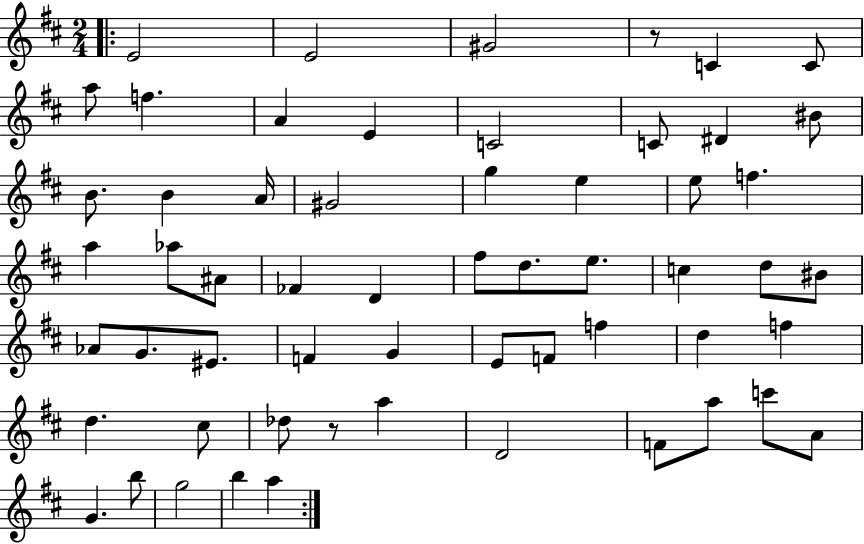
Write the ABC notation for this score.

X:1
T:
M:2/4
L:1/8
K:D
|: E4 | E4 | ^G4 | z =C2 =C |
a =f3 | A2 E2 | =C4 | =C ^D2 ^B |
B3/2 B2 A/2 | ^G4 | g2 e2 | e =f3 |
a2 _a ^A | _F2 D2 | f d3/2 e3/2 | =c2 d ^B |
_A G3/2 ^E3/2 | =F2 G2 | E =F =f2 | d2 =f2 |
d3 c | _d z a2 | D4 | =F a =c' A |
G3 b | g4 | b2 a2 :|